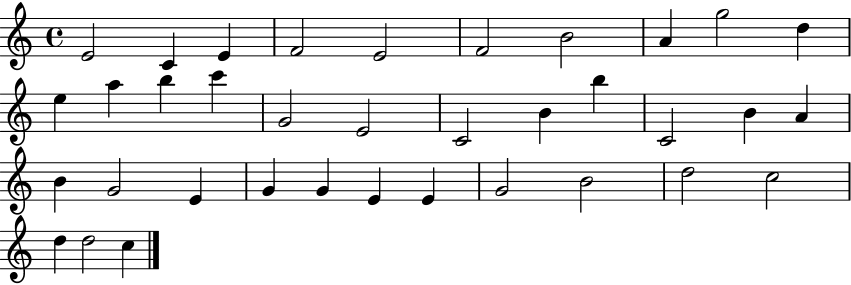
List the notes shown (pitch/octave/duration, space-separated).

E4/h C4/q E4/q F4/h E4/h F4/h B4/h A4/q G5/h D5/q E5/q A5/q B5/q C6/q G4/h E4/h C4/h B4/q B5/q C4/h B4/q A4/q B4/q G4/h E4/q G4/q G4/q E4/q E4/q G4/h B4/h D5/h C5/h D5/q D5/h C5/q